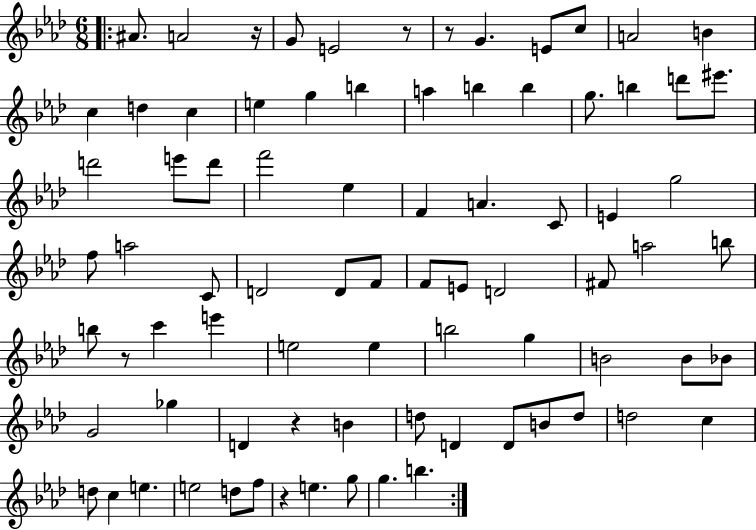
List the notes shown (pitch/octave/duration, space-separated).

A#4/e. A4/h R/s G4/e E4/h R/e R/e G4/q. E4/e C5/e A4/h B4/q C5/q D5/q C5/q E5/q G5/q B5/q A5/q B5/q B5/q G5/e. B5/q D6/e E#6/e. D6/h E6/e D6/e F6/h Eb5/q F4/q A4/q. C4/e E4/q G5/h F5/e A5/h C4/e D4/h D4/e F4/e F4/e E4/e D4/h F#4/e A5/h B5/e B5/e R/e C6/q E6/q E5/h E5/q B5/h G5/q B4/h B4/e Bb4/e G4/h Gb5/q D4/q R/q B4/q D5/e D4/q D4/e B4/e D5/e D5/h C5/q D5/e C5/q E5/q. E5/h D5/e F5/e R/q E5/q. G5/e G5/q. B5/q.